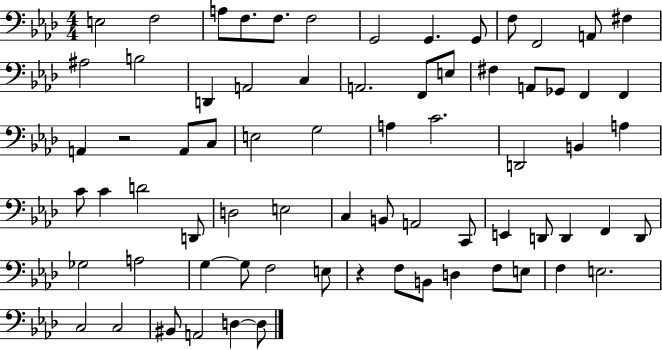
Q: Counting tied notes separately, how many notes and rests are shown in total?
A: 72